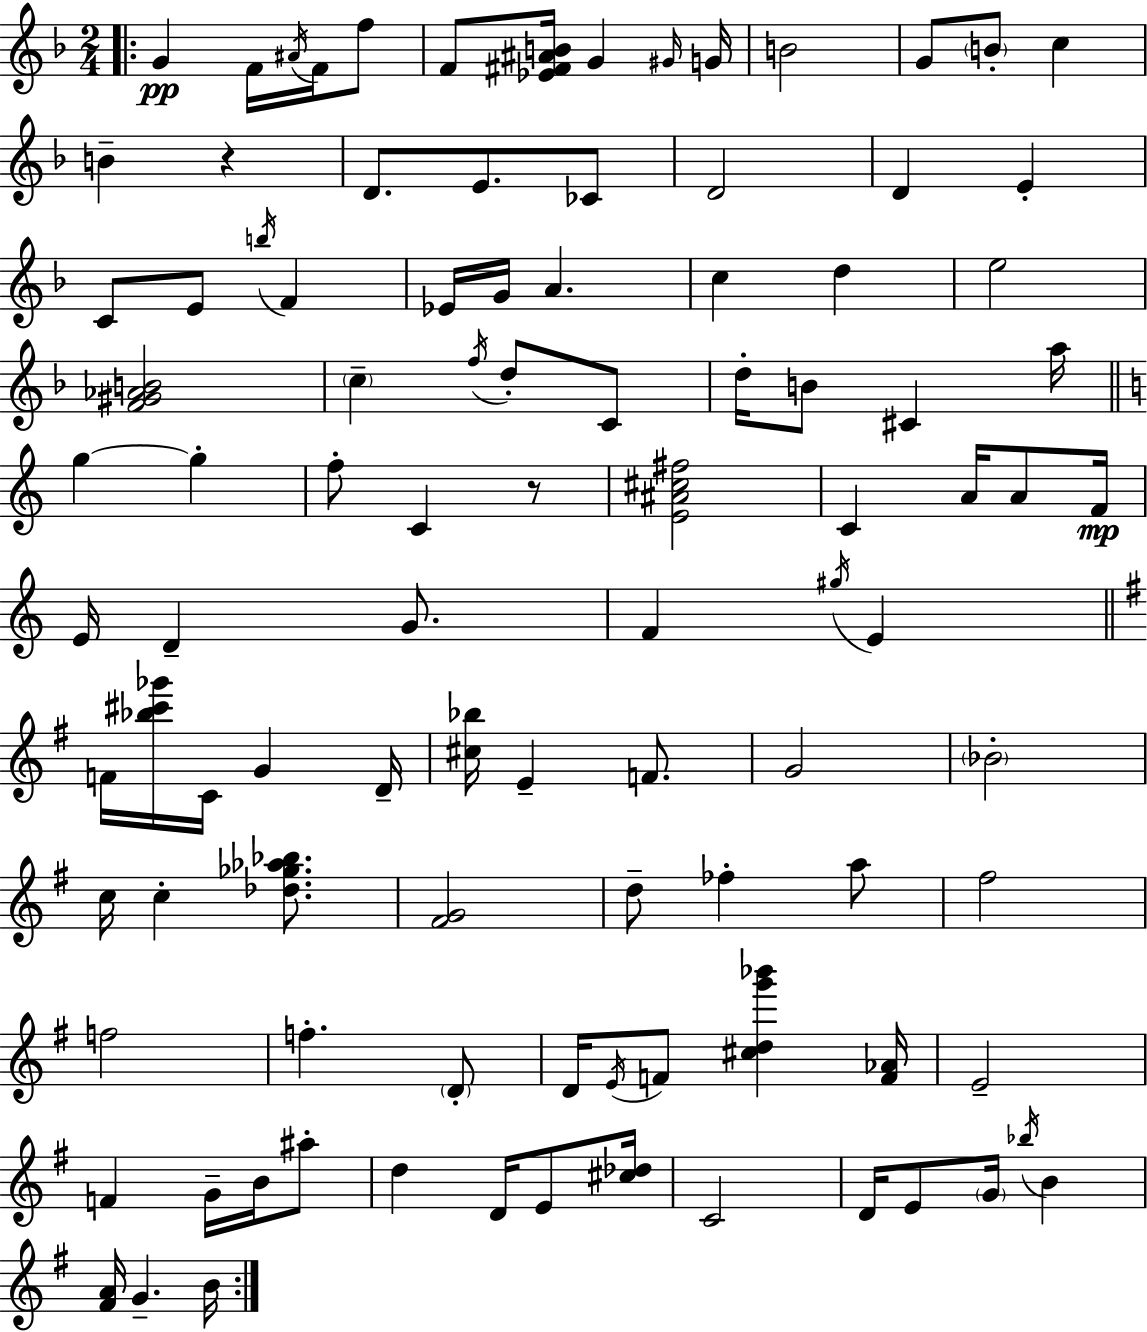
{
  \clef treble
  \numericTimeSignature
  \time 2/4
  \key d \minor
  \repeat volta 2 { \bar ".|:" g'4\pp f'16 \acciaccatura { ais'16 } f'16 f''8 | f'8 <ees' fis' ais' b'>16 g'4 \grace { gis'16 } g'16 | b'2 | g'8 \parenthesize b'8-. c''4 | \break b'4-- r4 | d'8. e'8. ces'8 | d'2 | d'4 e'4-. | \break c'8 e'8 \acciaccatura { b''16 } f'4 | ees'16 g'16 a'4. | c''4 d''4 | e''2 | \break <f' gis' aes' b'>2 | \parenthesize c''4-- \acciaccatura { f''16 } d''8-. c'8 | d''16-. b'8 cis'4 a''16 | \bar "||" \break \key a \minor g''4~ g''4-. | f''8-. c'4 r8 | <e' ais' cis'' fis''>2 | c'4 a'16 a'8 f'16\mp | \break e'16 d'4-- g'8. | f'4 \acciaccatura { gis''16 } e'4 | \bar "||" \break \key e \minor f'16 <bes'' cis''' ges'''>16 c'16 g'4 d'16-- | <cis'' bes''>16 e'4-- f'8. | g'2 | \parenthesize bes'2-. | \break c''16 c''4-. <des'' ges'' aes'' bes''>8. | <fis' g'>2 | d''8-- fes''4-. a''8 | fis''2 | \break f''2 | f''4.-. \parenthesize d'8-. | d'16 \acciaccatura { e'16 } f'8 <cis'' d'' g''' bes'''>4 <f' aes'>16 | e'2-- | \break f'4 g'16-- b'16 ais''8-. | d''4 d'16 e'8 <cis'' des''>16 | c'2 | d'16 e'8 \parenthesize g'16 \acciaccatura { bes''16 } b'4 | \break <fis' a'>16 g'4.-- b'16 | }
}